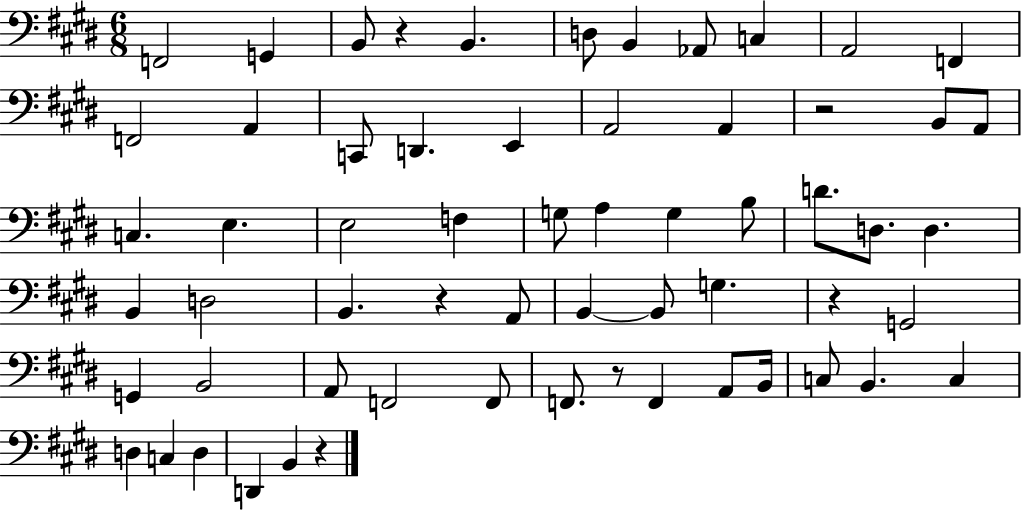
{
  \clef bass
  \numericTimeSignature
  \time 6/8
  \key e \major
  f,2 g,4 | b,8 r4 b,4. | d8 b,4 aes,8 c4 | a,2 f,4 | \break f,2 a,4 | c,8 d,4. e,4 | a,2 a,4 | r2 b,8 a,8 | \break c4. e4. | e2 f4 | g8 a4 g4 b8 | d'8. d8. d4. | \break b,4 d2 | b,4. r4 a,8 | b,4~ b,8 g4. | r4 g,2 | \break g,4 b,2 | a,8 f,2 f,8 | f,8. r8 f,4 a,8 b,16 | c8 b,4. c4 | \break d4 c4 d4 | d,4 b,4 r4 | \bar "|."
}